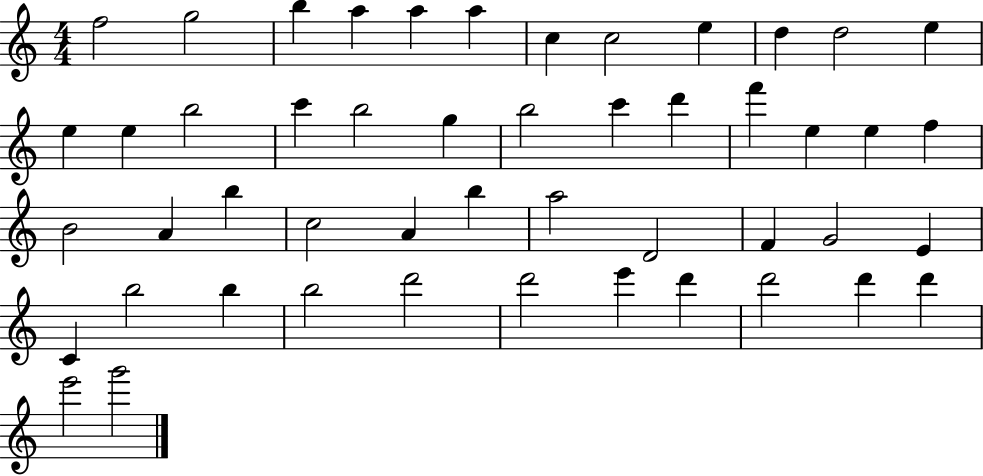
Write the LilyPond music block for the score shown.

{
  \clef treble
  \numericTimeSignature
  \time 4/4
  \key c \major
  f''2 g''2 | b''4 a''4 a''4 a''4 | c''4 c''2 e''4 | d''4 d''2 e''4 | \break e''4 e''4 b''2 | c'''4 b''2 g''4 | b''2 c'''4 d'''4 | f'''4 e''4 e''4 f''4 | \break b'2 a'4 b''4 | c''2 a'4 b''4 | a''2 d'2 | f'4 g'2 e'4 | \break c'4 b''2 b''4 | b''2 d'''2 | d'''2 e'''4 d'''4 | d'''2 d'''4 d'''4 | \break e'''2 g'''2 | \bar "|."
}